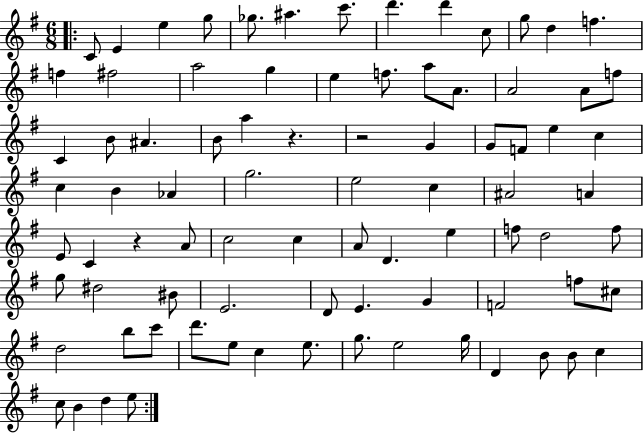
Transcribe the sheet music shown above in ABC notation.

X:1
T:
M:6/8
L:1/8
K:G
|: C E2 e2 g | _g3/2 ^a3 c'3/2 | d'3 d'2 c | g d2 =f3 |
=f2 ^f4 | a4 g2 | e2 =f3/2 a A3/2 | A4 A =f |
C2 B ^A3 | B a2 z3 | z4 G2 | G =F e2 c2 |
c2 B2 _A2 | g6 | e4 c2 | ^A4 =A2 |
E C2 z2 A | c4 c2 | A D3 e2 | =f d4 =f |
g ^d4 ^B | E6 | D E3 G2 | =F4 =f ^c |
d4 b c' | d'3/2 e c2 e3/2 | g3/2 e4 g/2 | D2 B B c2 |
c B2 d2 e :|